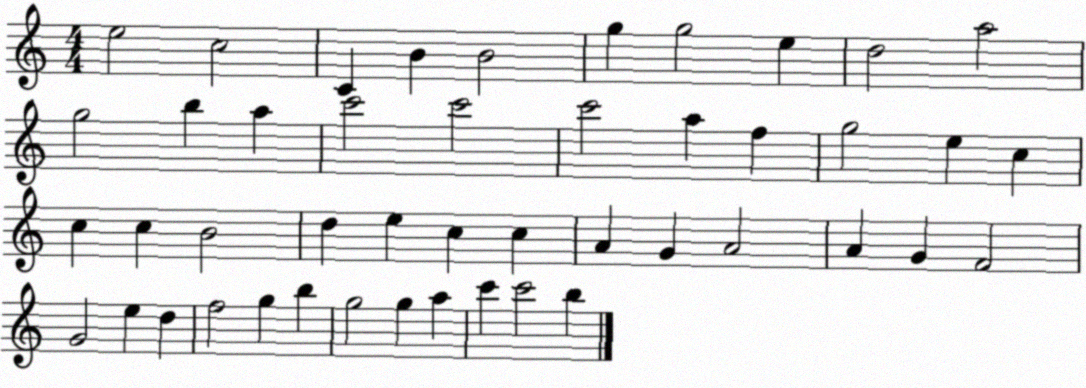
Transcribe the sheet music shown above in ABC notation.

X:1
T:
M:4/4
L:1/8
K:C
e4 c4 | C2 B2 B4 | g2 g4 e2 | d4 a4 |
g4 b2 a2 | c'4 c'4 | c'4 a2 f2 | g4 e2 c2 |
c2 c2 B4 | d2 e2 c2 c2 | A2 G2 A4 | A2 G2 F4 |
G4 e2 d2 | f4 g2 b2 | g4 g2 a2 | c'2 c'4 b2 |]